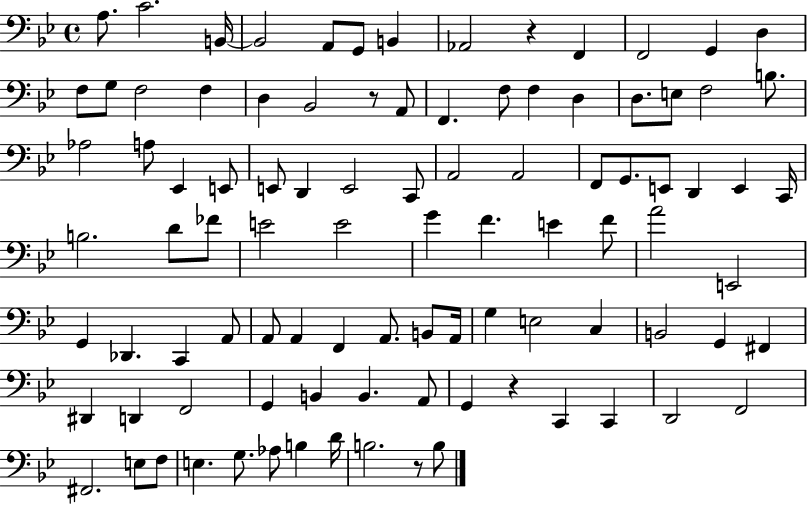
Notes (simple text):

A3/e. C4/h. B2/s B2/h A2/e G2/e B2/q Ab2/h R/q F2/q F2/h G2/q D3/q F3/e G3/e F3/h F3/q D3/q Bb2/h R/e A2/e F2/q. F3/e F3/q D3/q D3/e. E3/e F3/h B3/e. Ab3/h A3/e Eb2/q E2/e E2/e D2/q E2/h C2/e A2/h A2/h F2/e G2/e. E2/e D2/q E2/q C2/s B3/h. D4/e Fb4/e E4/h E4/h G4/q F4/q. E4/q F4/e A4/h E2/h G2/q Db2/q. C2/q A2/e A2/e A2/q F2/q A2/e. B2/e A2/s G3/q E3/h C3/q B2/h G2/q F#2/q D#2/q D2/q F2/h G2/q B2/q B2/q. A2/e G2/q R/q C2/q C2/q D2/h F2/h F#2/h. E3/e F3/e E3/q. G3/e. Ab3/e B3/q D4/s B3/h. R/e B3/e